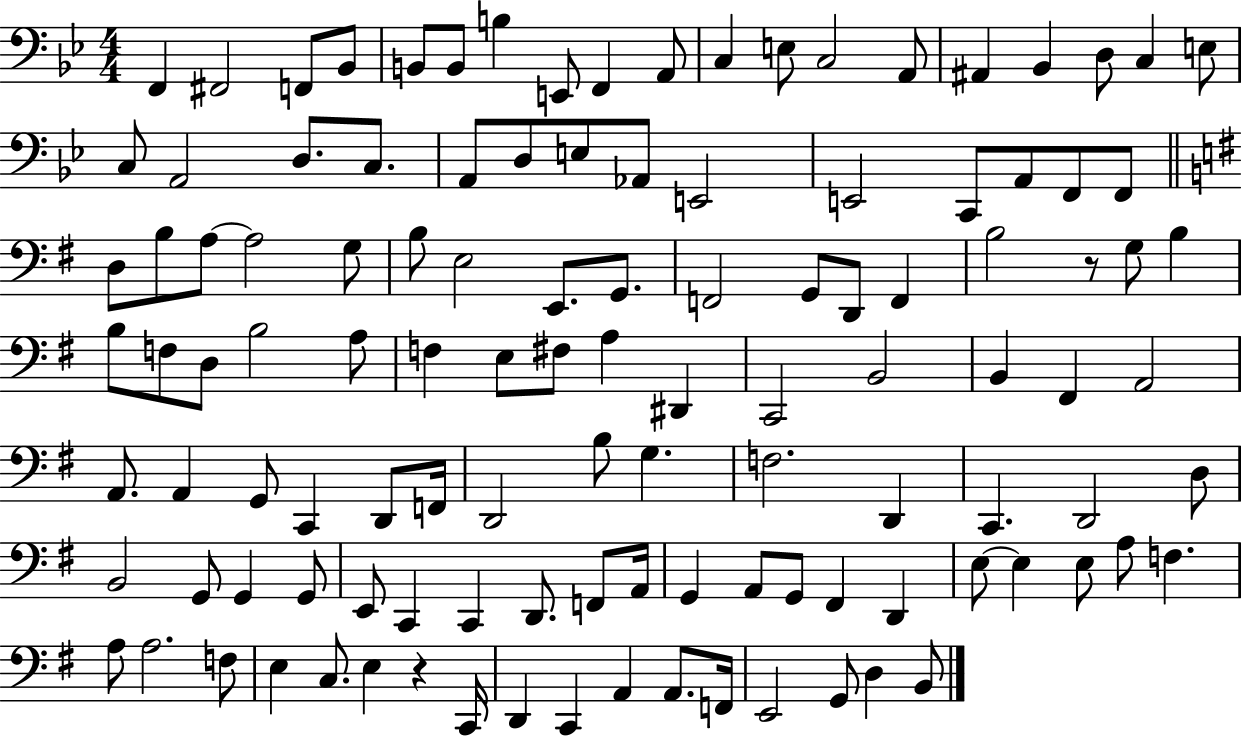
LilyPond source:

{
  \clef bass
  \numericTimeSignature
  \time 4/4
  \key bes \major
  f,4 fis,2 f,8 bes,8 | b,8 b,8 b4 e,8 f,4 a,8 | c4 e8 c2 a,8 | ais,4 bes,4 d8 c4 e8 | \break c8 a,2 d8. c8. | a,8 d8 e8 aes,8 e,2 | e,2 c,8 a,8 f,8 f,8 | \bar "||" \break \key g \major d8 b8 a8~ a2 g8 | b8 e2 e,8. g,8. | f,2 g,8 d,8 f,4 | b2 r8 g8 b4 | \break b8 f8 d8 b2 a8 | f4 e8 fis8 a4 dis,4 | c,2 b,2 | b,4 fis,4 a,2 | \break a,8. a,4 g,8 c,4 d,8 f,16 | d,2 b8 g4. | f2. d,4 | c,4. d,2 d8 | \break b,2 g,8 g,4 g,8 | e,8 c,4 c,4 d,8. f,8 a,16 | g,4 a,8 g,8 fis,4 d,4 | e8~ e4 e8 a8 f4. | \break a8 a2. f8 | e4 c8. e4 r4 c,16 | d,4 c,4 a,4 a,8. f,16 | e,2 g,8 d4 b,8 | \break \bar "|."
}